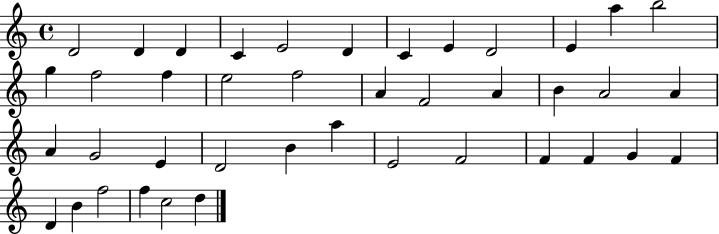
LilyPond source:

{
  \clef treble
  \time 4/4
  \defaultTimeSignature
  \key c \major
  d'2 d'4 d'4 | c'4 e'2 d'4 | c'4 e'4 d'2 | e'4 a''4 b''2 | \break g''4 f''2 f''4 | e''2 f''2 | a'4 f'2 a'4 | b'4 a'2 a'4 | \break a'4 g'2 e'4 | d'2 b'4 a''4 | e'2 f'2 | f'4 f'4 g'4 f'4 | \break d'4 b'4 f''2 | f''4 c''2 d''4 | \bar "|."
}